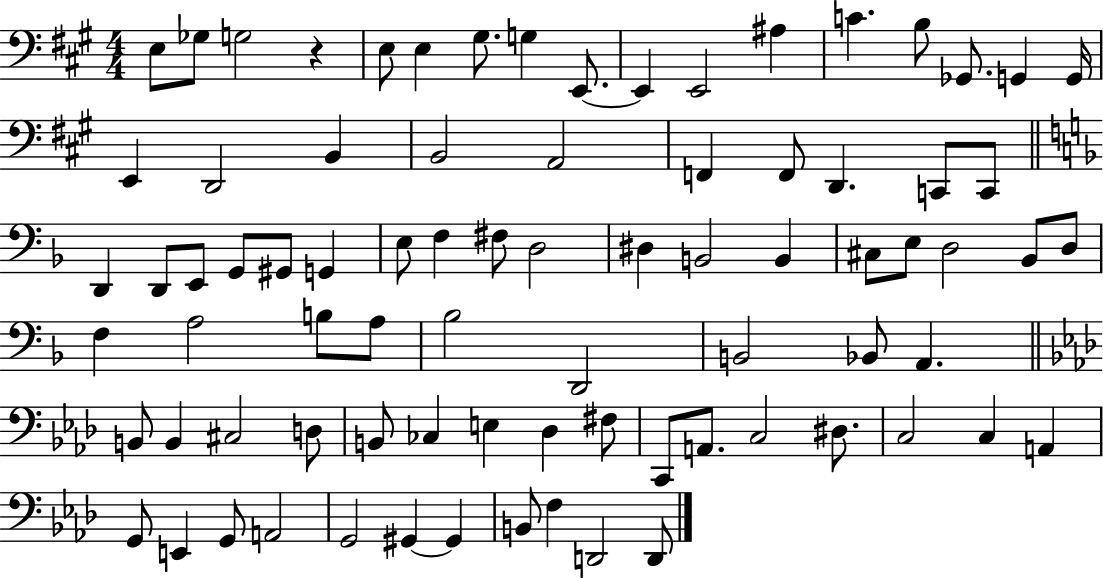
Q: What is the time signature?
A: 4/4